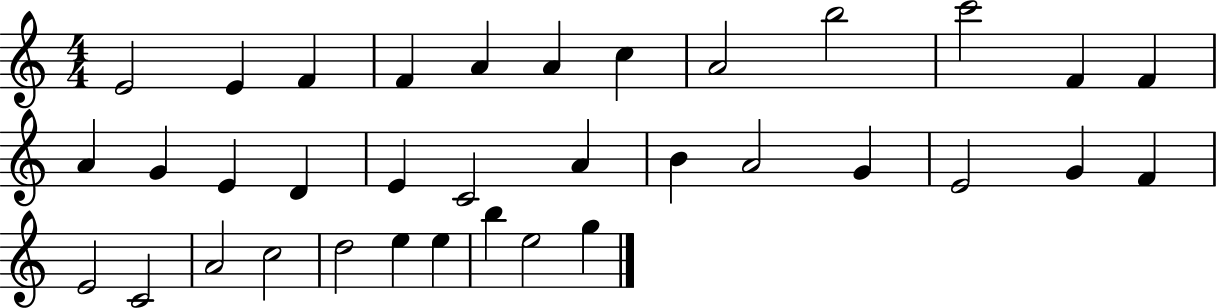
{
  \clef treble
  \numericTimeSignature
  \time 4/4
  \key c \major
  e'2 e'4 f'4 | f'4 a'4 a'4 c''4 | a'2 b''2 | c'''2 f'4 f'4 | \break a'4 g'4 e'4 d'4 | e'4 c'2 a'4 | b'4 a'2 g'4 | e'2 g'4 f'4 | \break e'2 c'2 | a'2 c''2 | d''2 e''4 e''4 | b''4 e''2 g''4 | \break \bar "|."
}